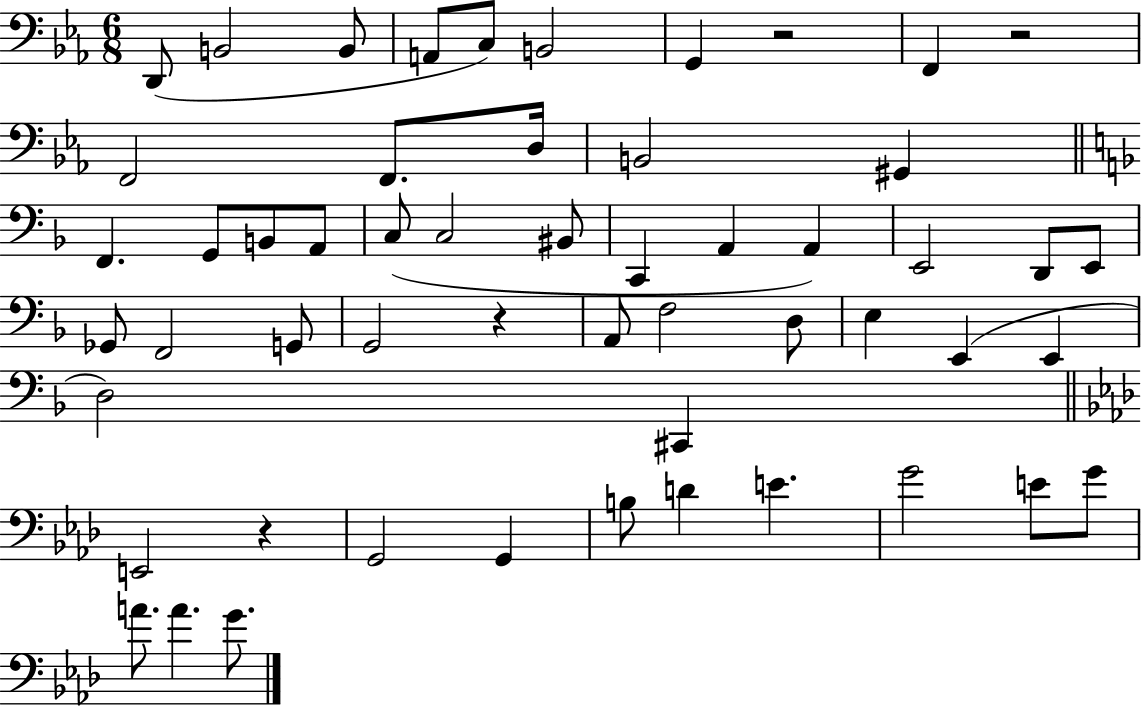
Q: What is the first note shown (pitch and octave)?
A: D2